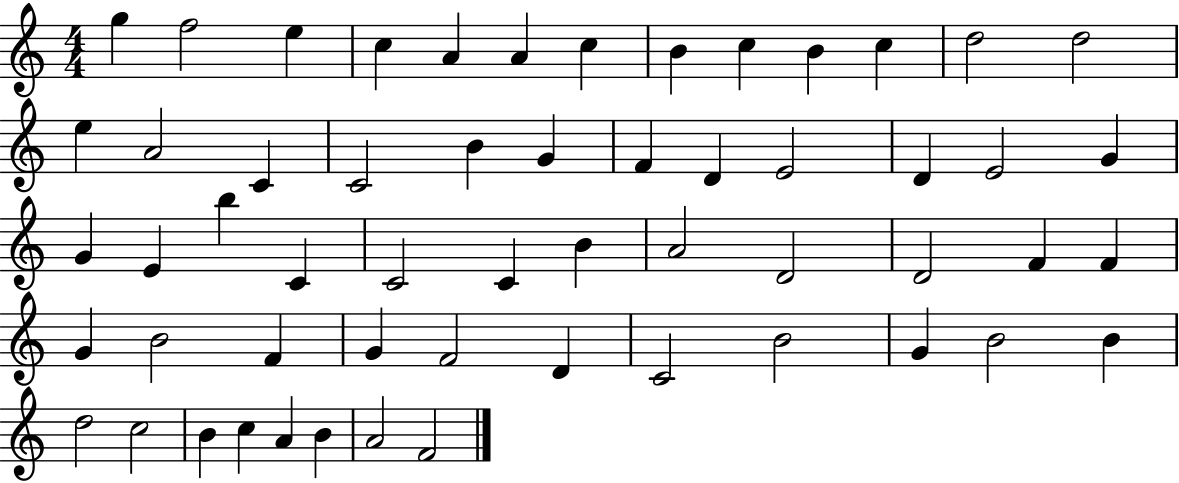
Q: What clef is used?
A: treble